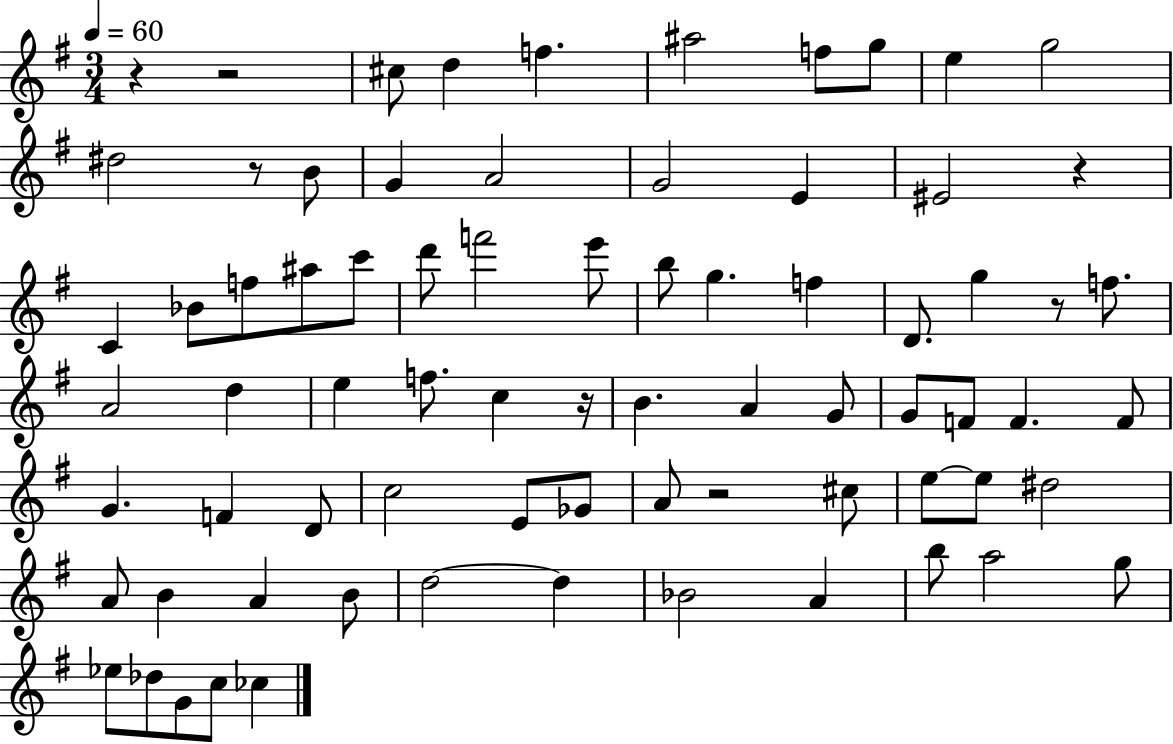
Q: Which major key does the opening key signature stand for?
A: G major